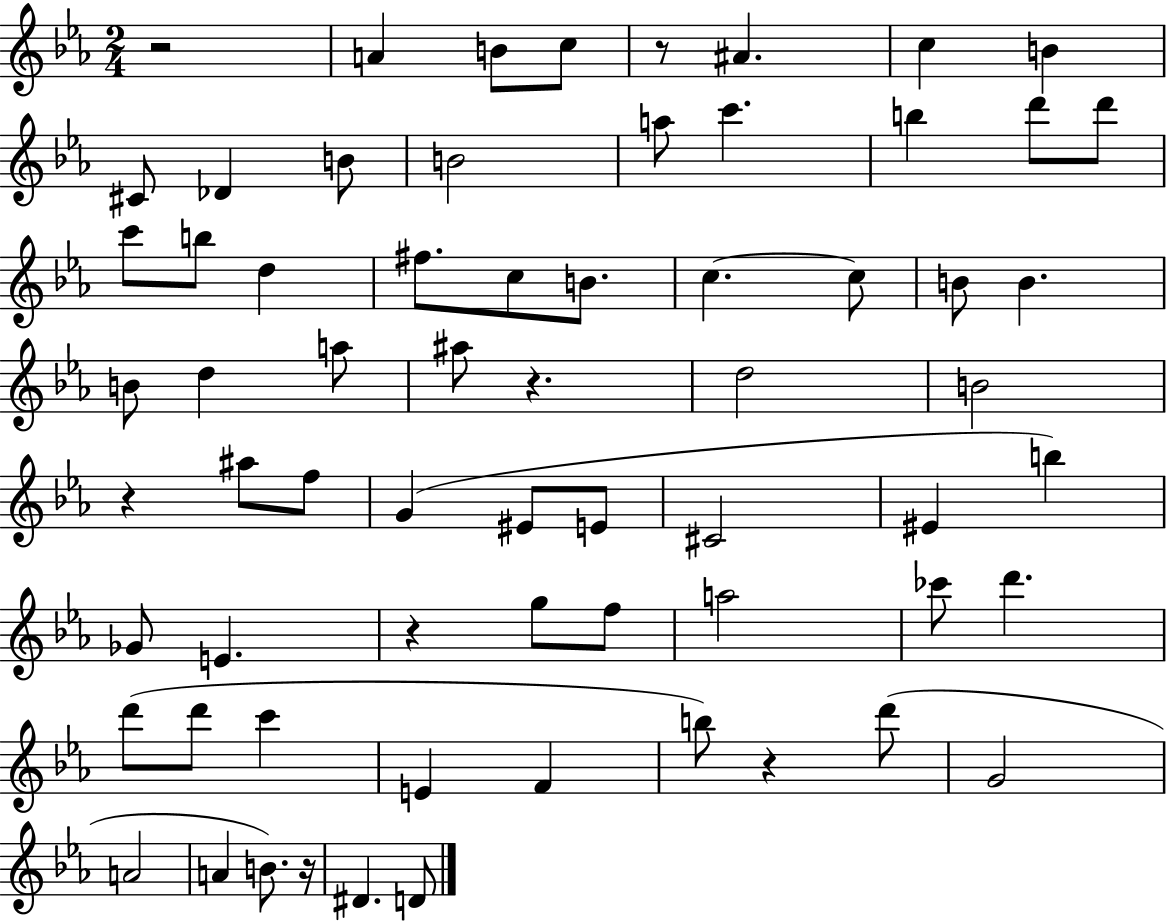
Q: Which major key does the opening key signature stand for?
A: Eb major